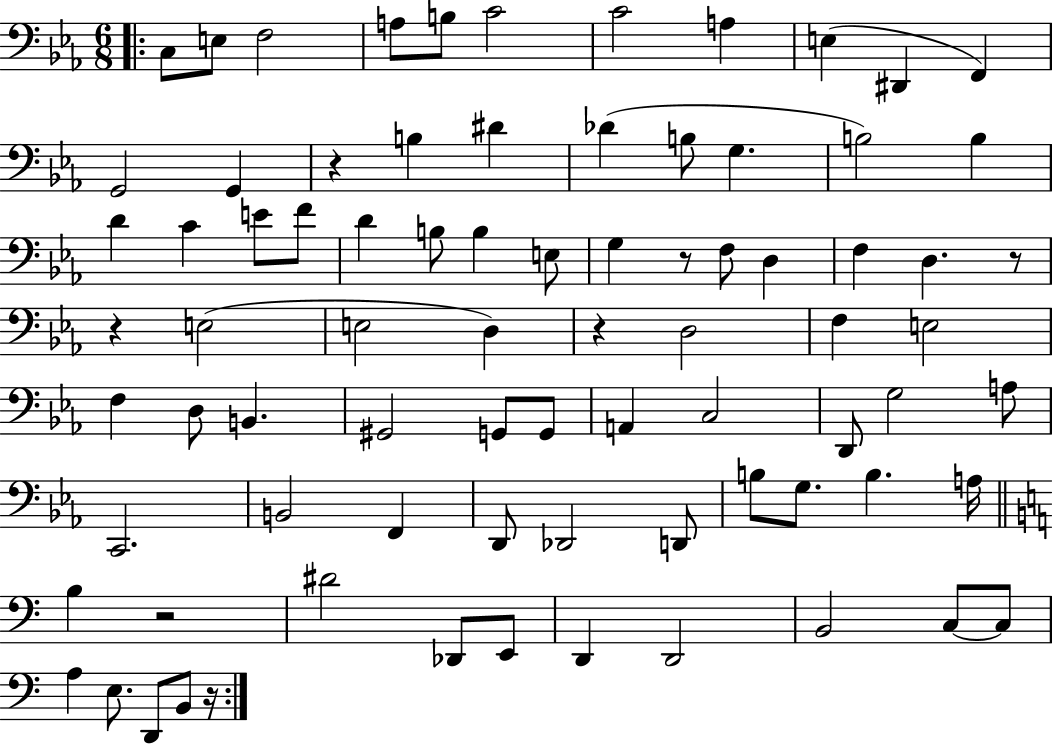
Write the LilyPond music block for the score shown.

{
  \clef bass
  \numericTimeSignature
  \time 6/8
  \key ees \major
  \repeat volta 2 { \bar ".|:" c8 e8 f2 | a8 b8 c'2 | c'2 a4 | e4( dis,4 f,4) | \break g,2 g,4 | r4 b4 dis'4 | des'4( b8 g4. | b2) b4 | \break d'4 c'4 e'8 f'8 | d'4 b8 b4 e8 | g4 r8 f8 d4 | f4 d4. r8 | \break r4 e2( | e2 d4) | r4 d2 | f4 e2 | \break f4 d8 b,4. | gis,2 g,8 g,8 | a,4 c2 | d,8 g2 a8 | \break c,2. | b,2 f,4 | d,8 des,2 d,8 | b8 g8. b4. a16 | \break \bar "||" \break \key a \minor b4 r2 | dis'2 des,8 e,8 | d,4 d,2 | b,2 c8~ c8 | \break a4 e8. d,8 b,8 r16 | }
}